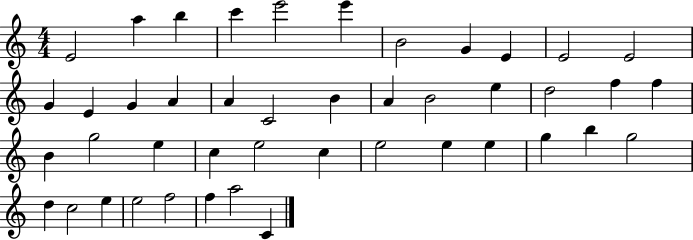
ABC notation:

X:1
T:
M:4/4
L:1/8
K:C
E4 a2 b2 | c'2 e'4 e'2 | B4 G2 E2 | E4 E4 |
G2 E2 G2 A2 | A2 C4 B2 | A2 B4 e2 | d4 f2 f2 |
B2 g4 e2 | c2 e4 c2 | e4 e2 e2 | g2 b2 g4 |
d2 c4 e2 | e4 f4 | f2 a4 C2 |]